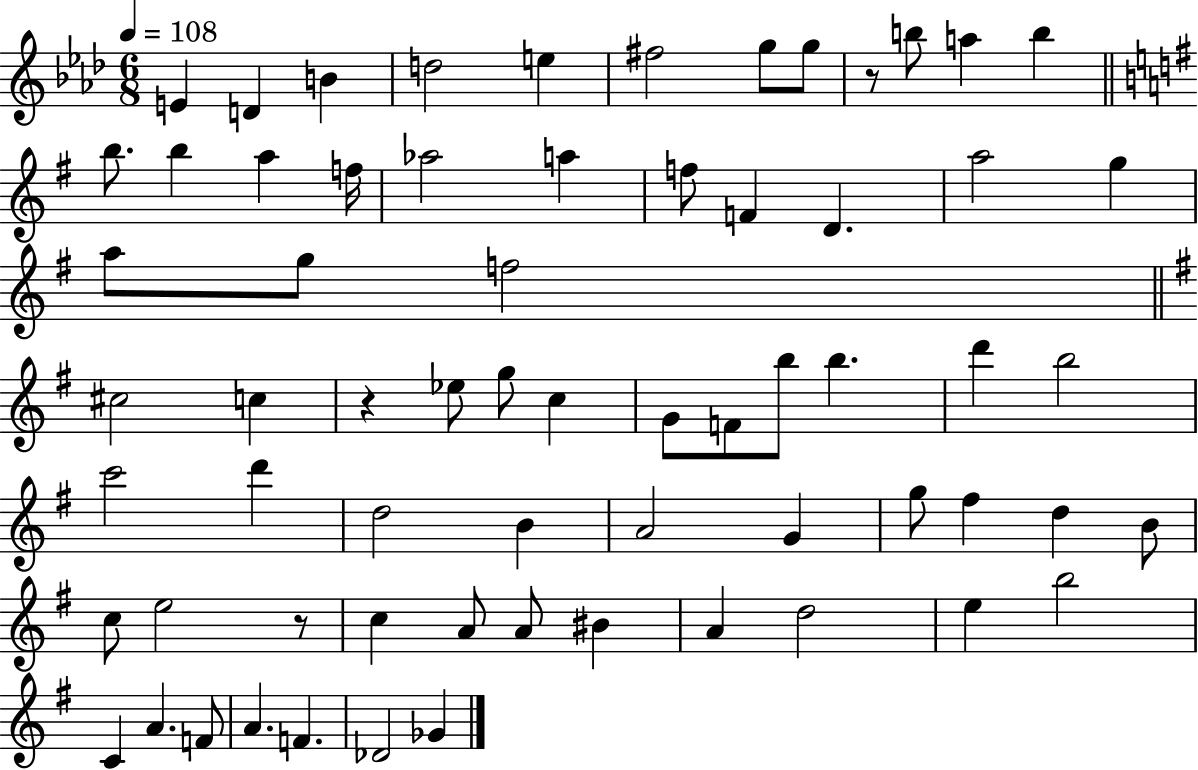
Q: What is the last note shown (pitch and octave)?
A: Gb4